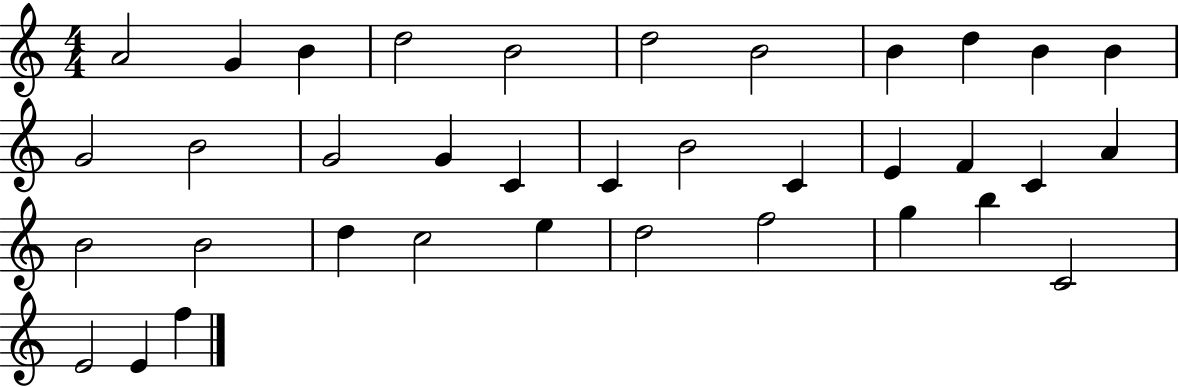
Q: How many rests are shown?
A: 0